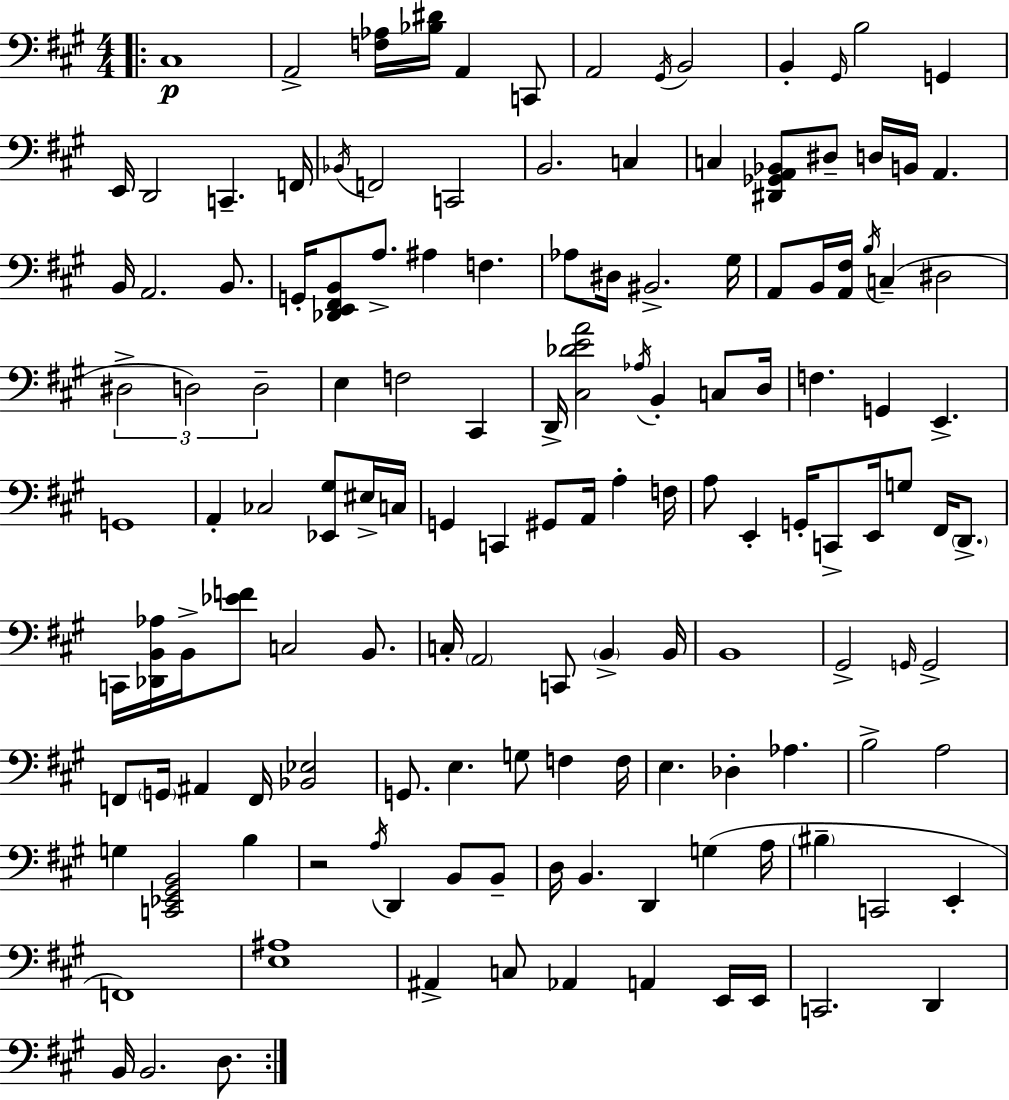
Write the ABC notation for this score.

X:1
T:
M:4/4
L:1/8
K:A clef=bass
|: !p!C,8 | !accent!A,,4 [=F,_A,]/2 [_B,^D]/2 =A,,2 =C,, | A,,4 {/G,,/2} B,,4 | .B,,2 {G,,/2} B,4 =G,,2 |
E,,/2 D,,4 !tenuto!=C,,3 =F,,/2 | {/_B,,/2} =F,,4 =C,,4 | B,,6 =C,2 | =C,2 [^D,,_G,,A,,_B,,] !tenuto!^D, =D,/2 =B,,/2 A,,3 |
B,,/2 A,,6 B,,3/2 | .=G,,/2 [_D,,E,,F,,B,,] !accent!A,3/2 ^A,2 =F,3 | _A, ^D,/2 !accent!^B,,6 G,/2 | A,, B,,/2 [A,,F,]/2 {/B,/2} (!tenuto!=C,2 ^D,4 |
(3!accent!^D,4 =D,4) !tenuto!=D,4 | E,2 =F,4 C,,2 | !accent!D,,/2 [C,_DEA]4 {/_A,/2} .B,,2 =C, =D,/2 | =F,3 =G,,2 !accent!E,,3 |
=G,,8 | .A,,2 _C,4 [_E,,G,] !accent!^E,/2 =C,/2 | =G,,2 =C,,2 ^G,, A,,/2 .A,2 =F,/2 | A, .E,,2 .=G,,/2 !accent!=C,, E,,/2 =G, F,,/2 !accent!D,,3/2 |
=C,,/2 [_D,,B,,_A,]/2 !accent!B,,/2 [_E=F] =C,4 B,,3/2 | .=C,/2 A,,4 =C,, !accent!B,,2 B,,/2 | B,,8 | !accent!G,,4 {=G,,/2} !accent!=G,,4 |
=F,, =G,,/2 ^A,,2 =F,,/2 [_B,,_E,]4 | =G,,3/2 E,3 =G, =F,2 =F,/2 | E,3 ._D,2 _A,3 | !accent!B,4 A,4 |
=G,2 [=C,,_E,,^G,,B,,]4 B,2 | z4 {/A,/2} D,,2 B,, !tenuto!B,, | D,/2 B,,3 D,,2 (=G,2 A,/2 | !tenuto!^B,2 =C,,4 .E,,2 |
=F,,8) | [E,^A,]8 | !accent!^A,,2 =C, _A,,2 =A,,2 E,,/2 E,,/2 | =C,,6 D,,2 |
B,,/2 B,,6 D,3/2 :|